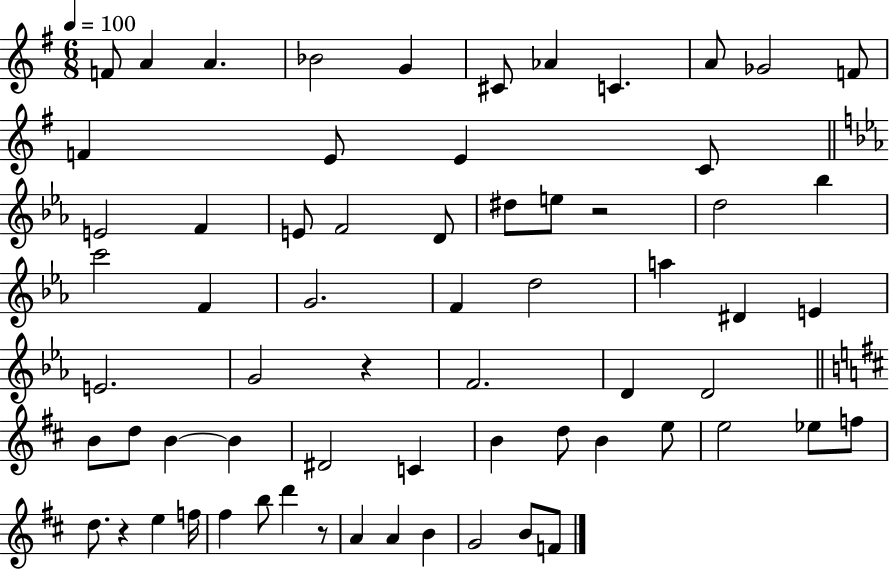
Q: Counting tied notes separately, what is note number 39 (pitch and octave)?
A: D5